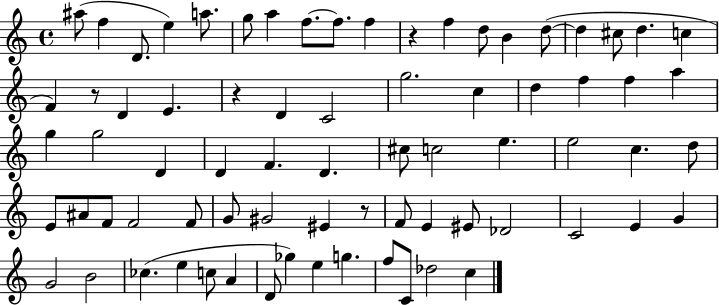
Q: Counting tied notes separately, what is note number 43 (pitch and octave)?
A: A#4